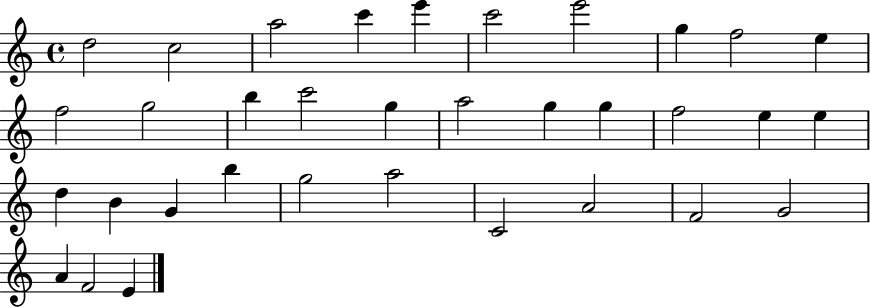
{
  \clef treble
  \time 4/4
  \defaultTimeSignature
  \key c \major
  d''2 c''2 | a''2 c'''4 e'''4 | c'''2 e'''2 | g''4 f''2 e''4 | \break f''2 g''2 | b''4 c'''2 g''4 | a''2 g''4 g''4 | f''2 e''4 e''4 | \break d''4 b'4 g'4 b''4 | g''2 a''2 | c'2 a'2 | f'2 g'2 | \break a'4 f'2 e'4 | \bar "|."
}